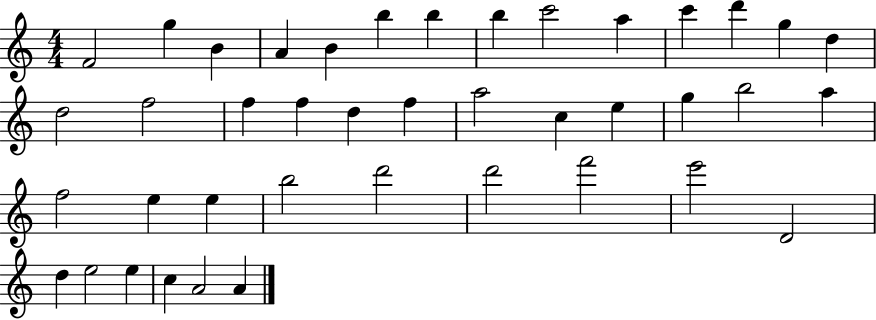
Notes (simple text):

F4/h G5/q B4/q A4/q B4/q B5/q B5/q B5/q C6/h A5/q C6/q D6/q G5/q D5/q D5/h F5/h F5/q F5/q D5/q F5/q A5/h C5/q E5/q G5/q B5/h A5/q F5/h E5/q E5/q B5/h D6/h D6/h F6/h E6/h D4/h D5/q E5/h E5/q C5/q A4/h A4/q